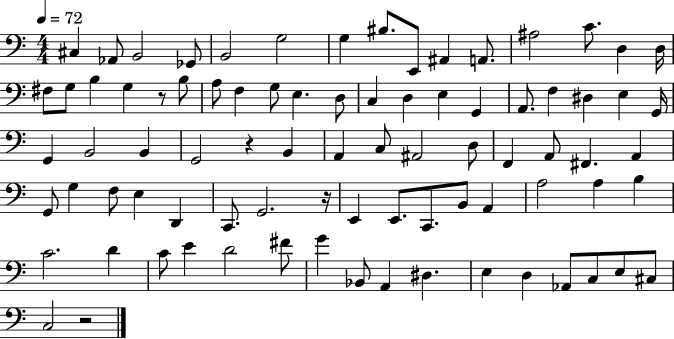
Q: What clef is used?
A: bass